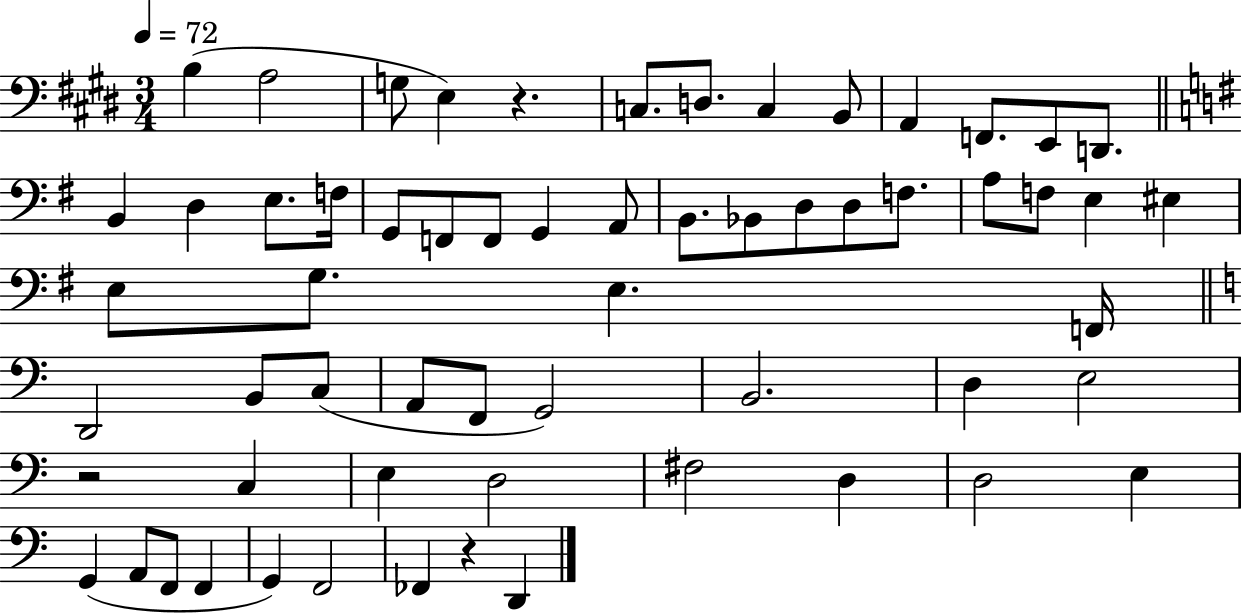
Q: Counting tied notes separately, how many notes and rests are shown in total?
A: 61